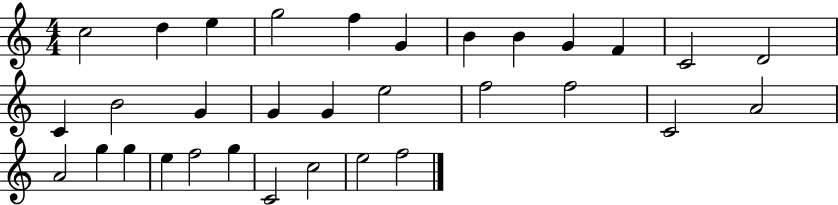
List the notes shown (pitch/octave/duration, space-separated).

C5/h D5/q E5/q G5/h F5/q G4/q B4/q B4/q G4/q F4/q C4/h D4/h C4/q B4/h G4/q G4/q G4/q E5/h F5/h F5/h C4/h A4/h A4/h G5/q G5/q E5/q F5/h G5/q C4/h C5/h E5/h F5/h